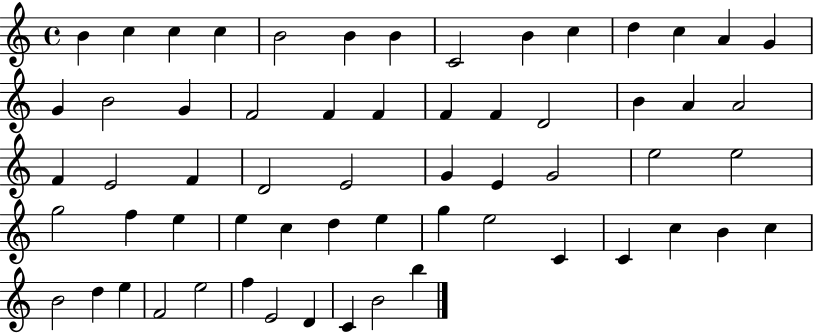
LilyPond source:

{
  \clef treble
  \time 4/4
  \defaultTimeSignature
  \key c \major
  b'4 c''4 c''4 c''4 | b'2 b'4 b'4 | c'2 b'4 c''4 | d''4 c''4 a'4 g'4 | \break g'4 b'2 g'4 | f'2 f'4 f'4 | f'4 f'4 d'2 | b'4 a'4 a'2 | \break f'4 e'2 f'4 | d'2 e'2 | g'4 e'4 g'2 | e''2 e''2 | \break g''2 f''4 e''4 | e''4 c''4 d''4 e''4 | g''4 e''2 c'4 | c'4 c''4 b'4 c''4 | \break b'2 d''4 e''4 | f'2 e''2 | f''4 e'2 d'4 | c'4 b'2 b''4 | \break \bar "|."
}